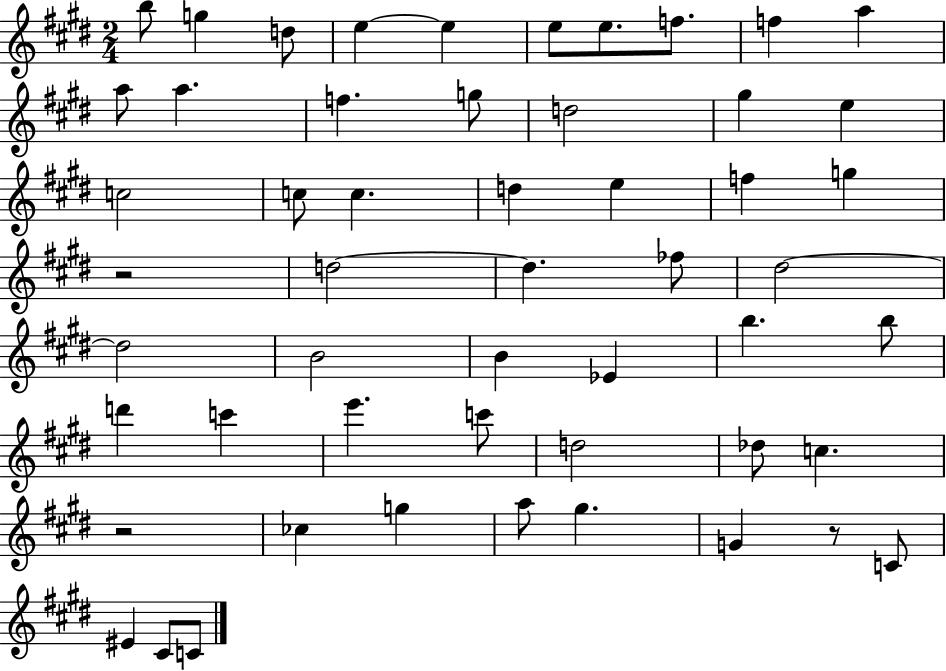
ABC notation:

X:1
T:
M:2/4
L:1/8
K:E
b =g2 =d | e2- e2 | e e3/2 =f3/2 | =f2 a2 |
a a3 | =f3 =g | =d4 | g2 e2 |
=c4 | =c =c3 | =d2 e2 | =f2 =g2 |
z4 | =d4- | =d3 _f | d4- |
d4 | B4 | B2 _E2 | b3 b |
=d'2 =c'2 | e'3 =c' | =d4 | _d =c3 |
z4 | _c2 =g2 | a g3 | =G2 z =C |
^E2 C =C |]